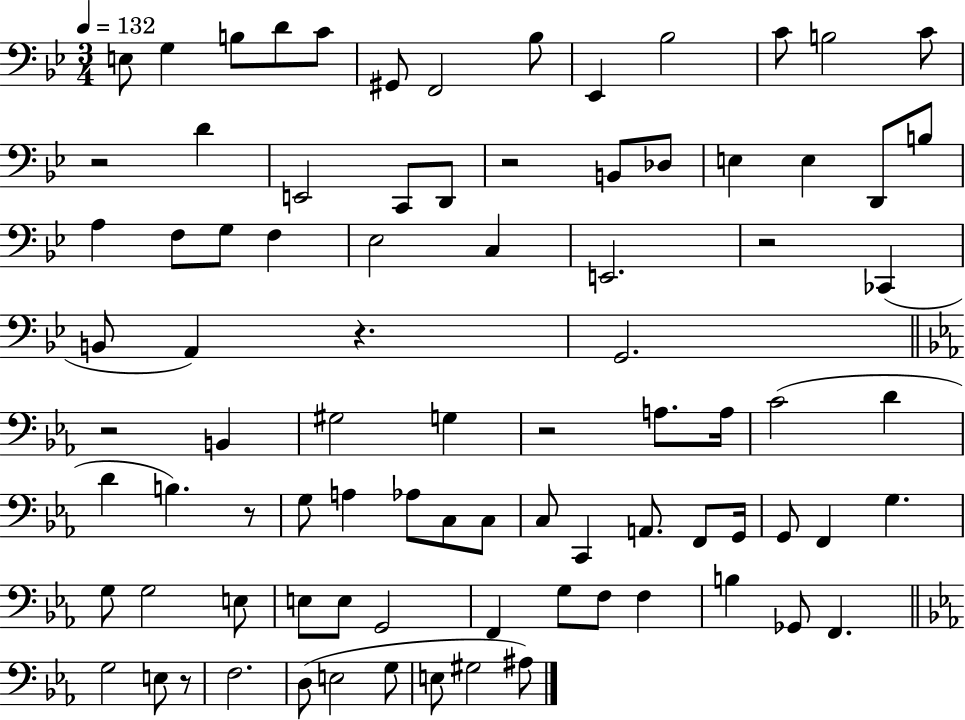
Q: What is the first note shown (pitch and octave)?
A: E3